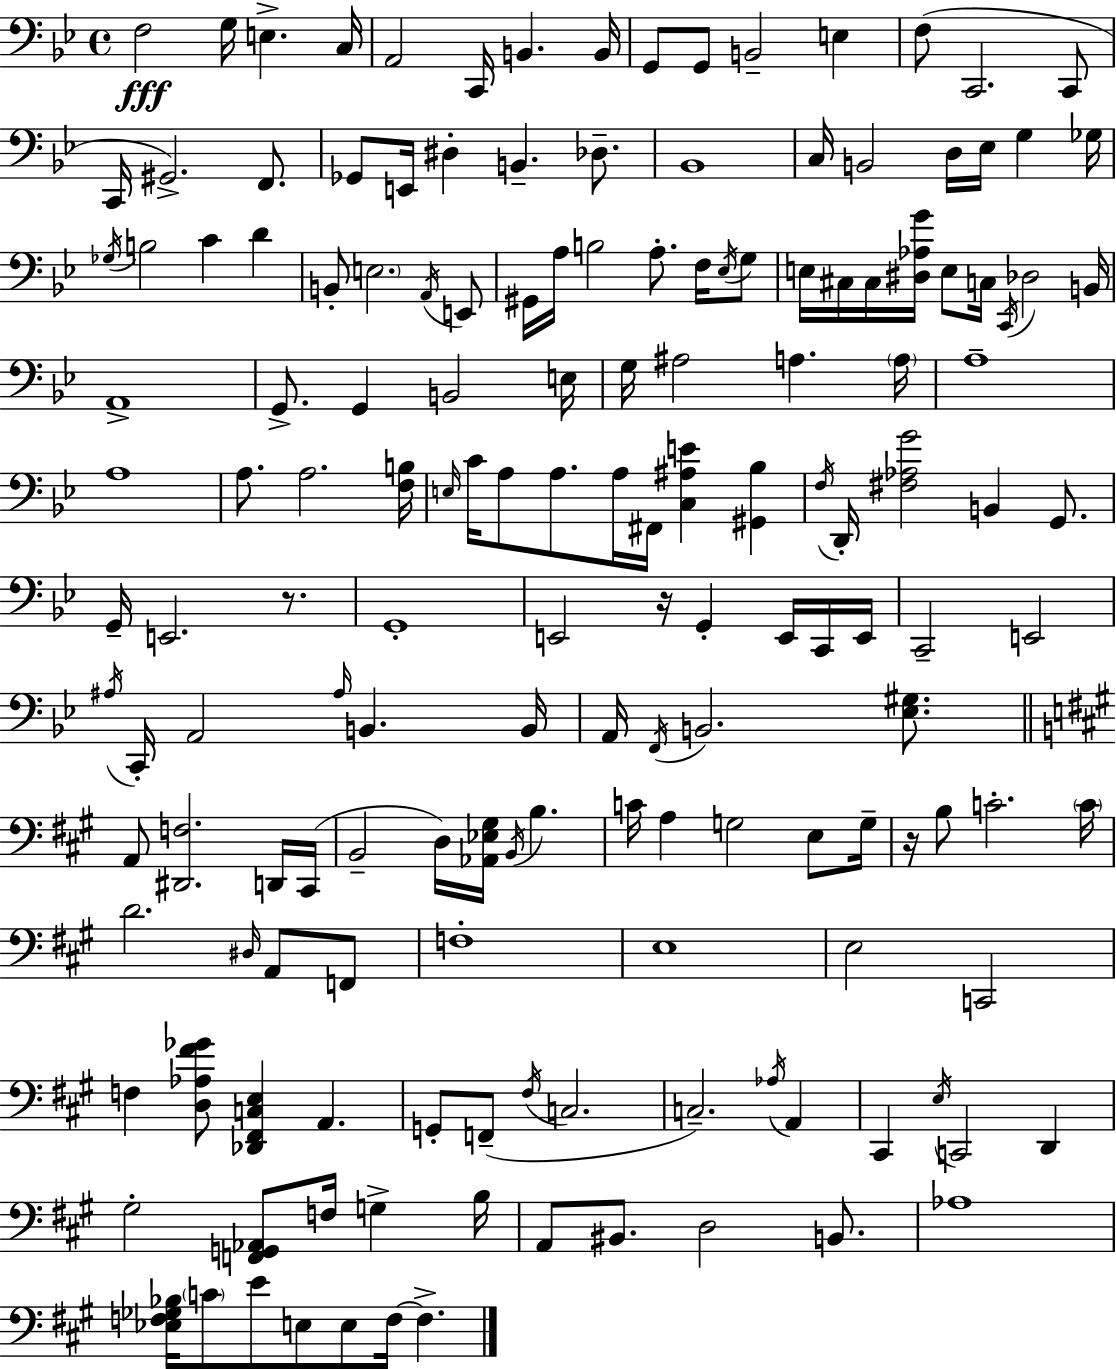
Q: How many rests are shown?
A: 3